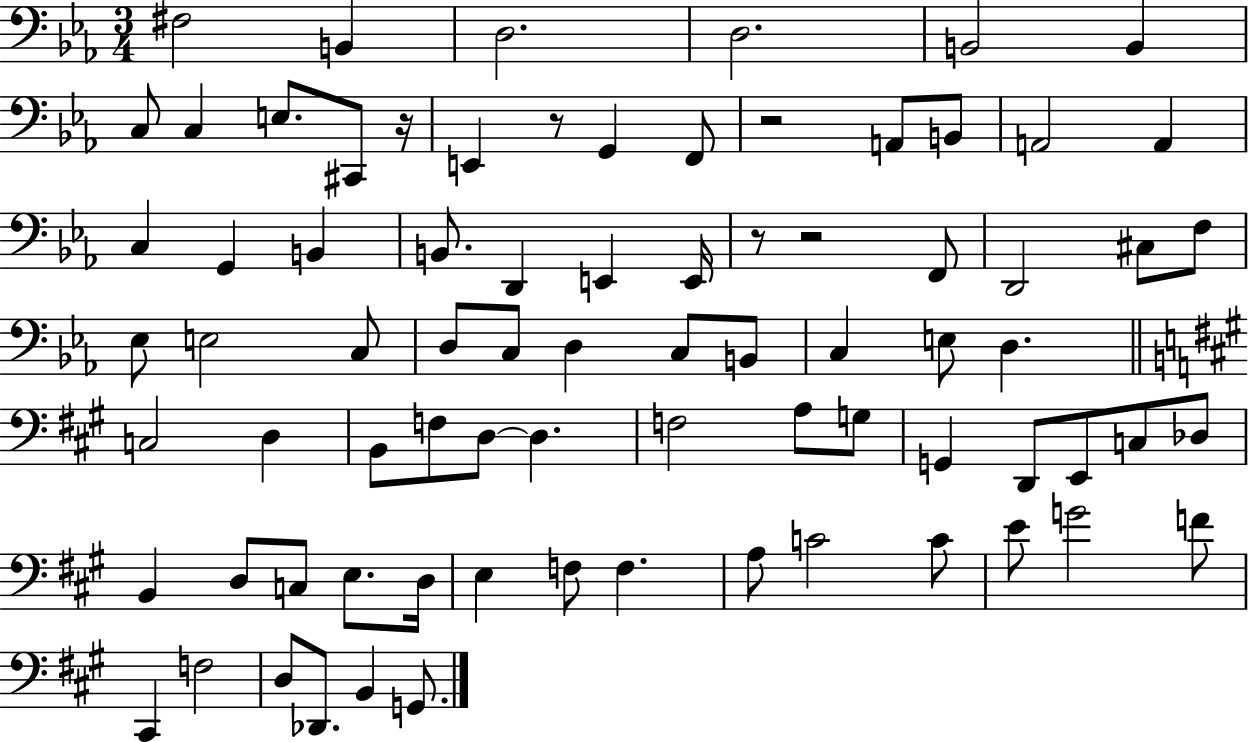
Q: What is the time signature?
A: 3/4